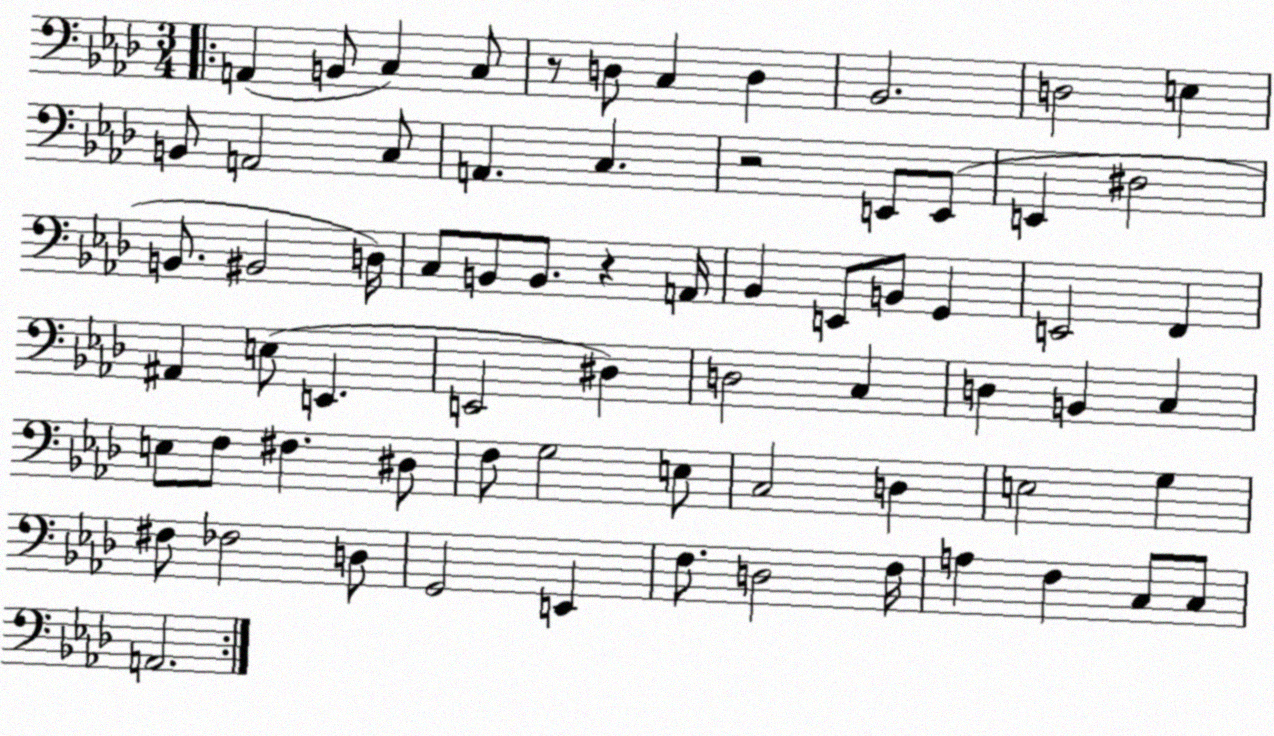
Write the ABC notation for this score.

X:1
T:
M:3/4
L:1/8
K:Ab clef=bass
|: (=A,,2 =B,, C,2) C, | z =D, C,2 =D,2 | B,,6 | =D,4 =E,2 |
=B,, =A,,4 C, | =A,,3 C,3 | z4 =E,, (=E,, | =E,,2 ^D,4 |
=B,,3/2 ^B,,4 =D,/2) | C, =B,, =B,,3/2 z2 =A,,/2 | B,,2 =E,, =B,, G,,2 | =E,,4 F,,2 |
^A,,2 (=E, =E,,3 | =E,,4 ^D,2) | =D,4 C,2 | =D,2 =B,,2 C,2 |
=E, F, ^F,3 ^D, | F, G,4 =E, | C,4 =D,2 | =E,4 G,2 |
^F, _F,4 =D, | G,,4 =E,,2 | F,3/2 =D,4 F,/2 | =A,2 F,2 C, C, |
=A,,6 :|